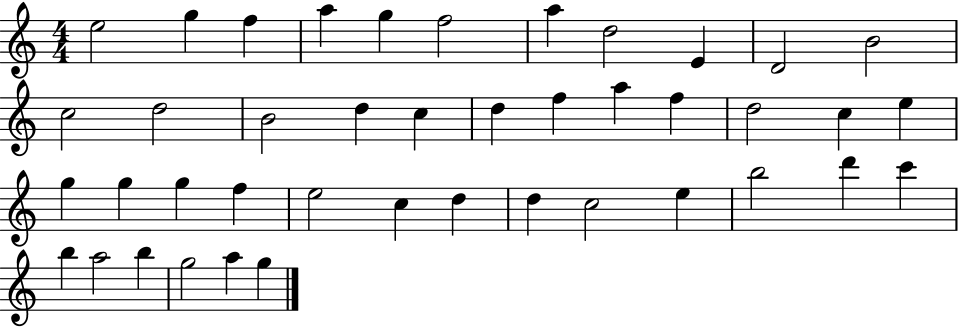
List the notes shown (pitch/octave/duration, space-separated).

E5/h G5/q F5/q A5/q G5/q F5/h A5/q D5/h E4/q D4/h B4/h C5/h D5/h B4/h D5/q C5/q D5/q F5/q A5/q F5/q D5/h C5/q E5/q G5/q G5/q G5/q F5/q E5/h C5/q D5/q D5/q C5/h E5/q B5/h D6/q C6/q B5/q A5/h B5/q G5/h A5/q G5/q